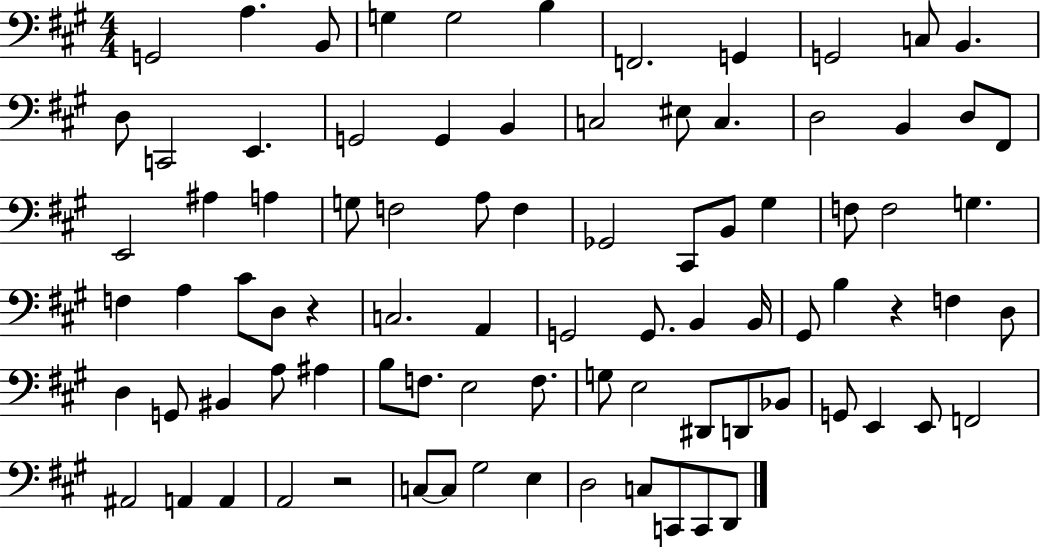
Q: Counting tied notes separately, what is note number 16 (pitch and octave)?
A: G2